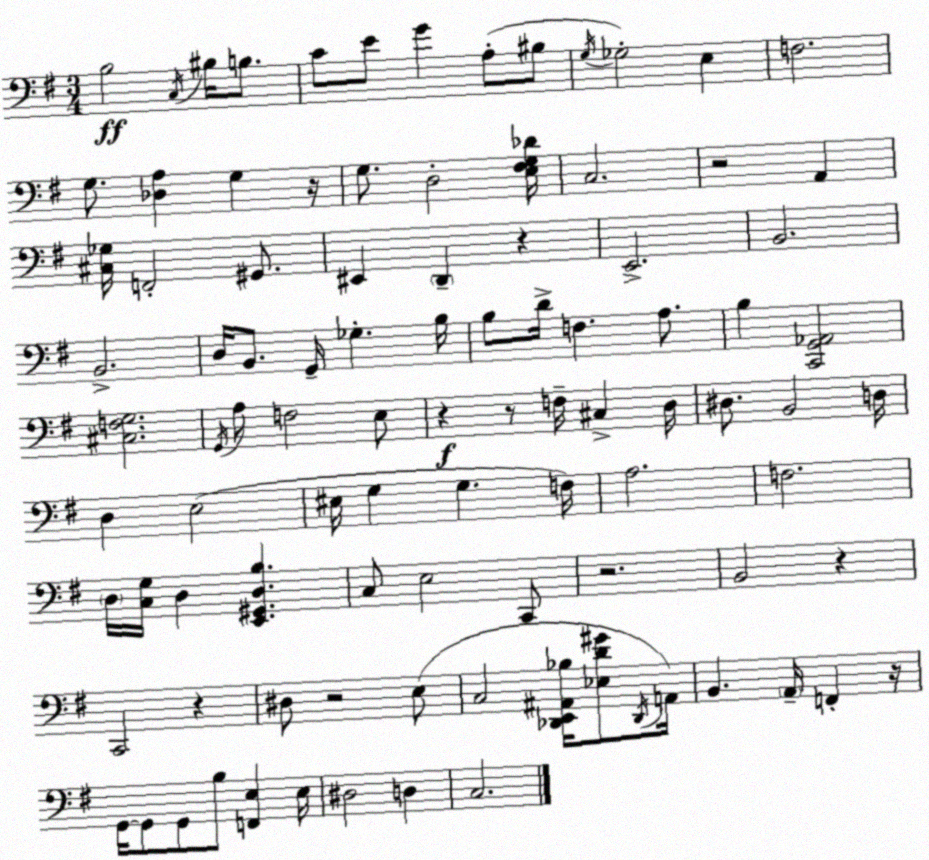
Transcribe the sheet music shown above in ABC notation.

X:1
T:
M:3/4
L:1/8
K:G clef=bass
!ff!B,4 {/C,/2} ^B,/2 =B,3/2 | C E G2 (.A, ^B, | {/G,/2} ._G,4) E,2 | =F,6 |
G,3/2 [_D,A,]2 G,2 z/2 | G,3/2 .D,4 [E,F,G,_D]/2 | C,6 | z4 A,,2 |
[^C,_G,]/2 .=F,,4 ^G,,3/2 | ^E,,2 !tenuto!D,,2 z2 | !accent!E,,6 | B,,6 |
!accent!B,,6 | D,/2 B,,3/2 !tenuto!G,,/2 ._G,3 B,/2 | B, !accent!D/2 =F,3 A,3/2 | B,2 [C,,G,,_A,,]4 |
[^C,=F,G,]6 | {/G,,/2} A, =F,4 E, | !f!z2 z !tenuto!=F,/2 !accent!^C,2 D,/2 | ^D,3/2 B,,4 =D,/2 |
D,2 (E,4 | ^E,/2 G,2 G,3 =F,/2) | A,6 | =F,6 |
D,/2 [C,G,]/2 D,2 [E,,^G,,D,B,]3 | C, E,4 C,, | z6 | B,,4 z2 |
C,,4 z2 | ^D, z4 (E, | C,4 [_D,,E,,^A,,_B,]/2 [_E,=D^G] {/_D,,/2} =A,,/2) | B,,3 !tenuto!A,,/2 .=F,,2 z/2 |
G,,/2- G,, G,, B, [=F,,E,]2 E,/2 | ^D,4 =D,2 | C,6 |]